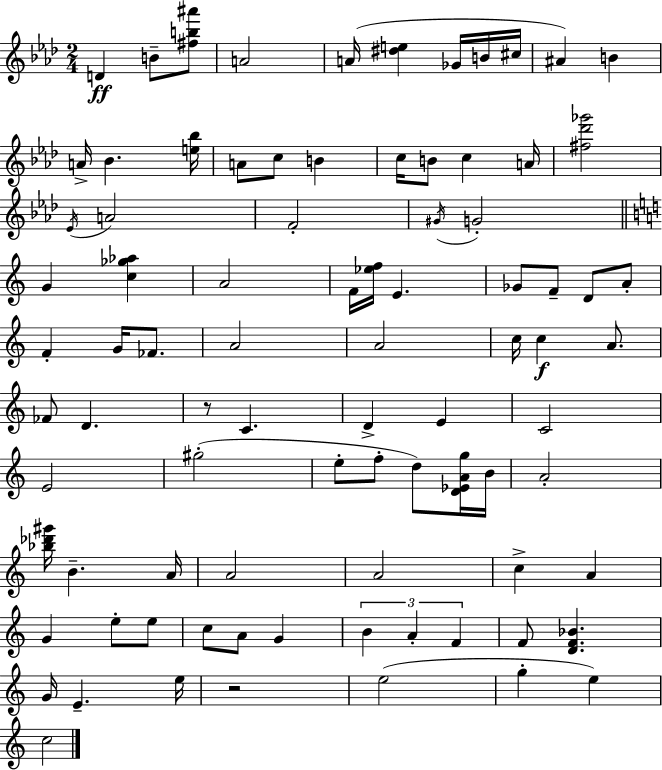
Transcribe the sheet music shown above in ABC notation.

X:1
T:
M:2/4
L:1/8
K:Ab
!ff!=D2 !tenuto!=B [^f=b^a'] | =A4 | (=A/2 [^d=e]2 _G/2 =B/2 ^c/2 | ^A2) =B2 |
!accent!=A/2 B3 [=eb]/2 | =A c =B2 | c/2 =B c2 =A/2 | [^fd'_g']4 |
{/E/2} =A4 | .F4 | {/^G/2} .=G4 ||
K:C
G2 [c_g_a]2 | A4 | F/2 [_ef]/2 =E3 | _G !tenuto!F D .A |
.F2 G/2 _F3/2 | A4 | A4 | c/2 !f!c2 A3/2 |
_F D3 | z C3 | !accent!D2 E2 | C4 |
E4 | (.^g4 | .e .f d) [D_EAg]/2 B/2 | .A4 |
[_b_d'^g']/2 !tenuto!=B3 A/2 | A4 | A4 | !accent!c2 A2 |
G2 .e e | c A G2 | (3B2 .A2 F2 | F [DF_B]3 |
G/2 !tenuto!E3 e/2 | z4 | (e4 | .g2 e2) |
c4 |]